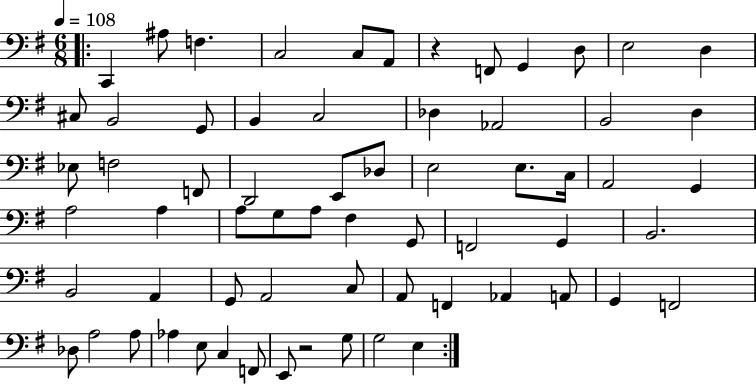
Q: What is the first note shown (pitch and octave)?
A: C2